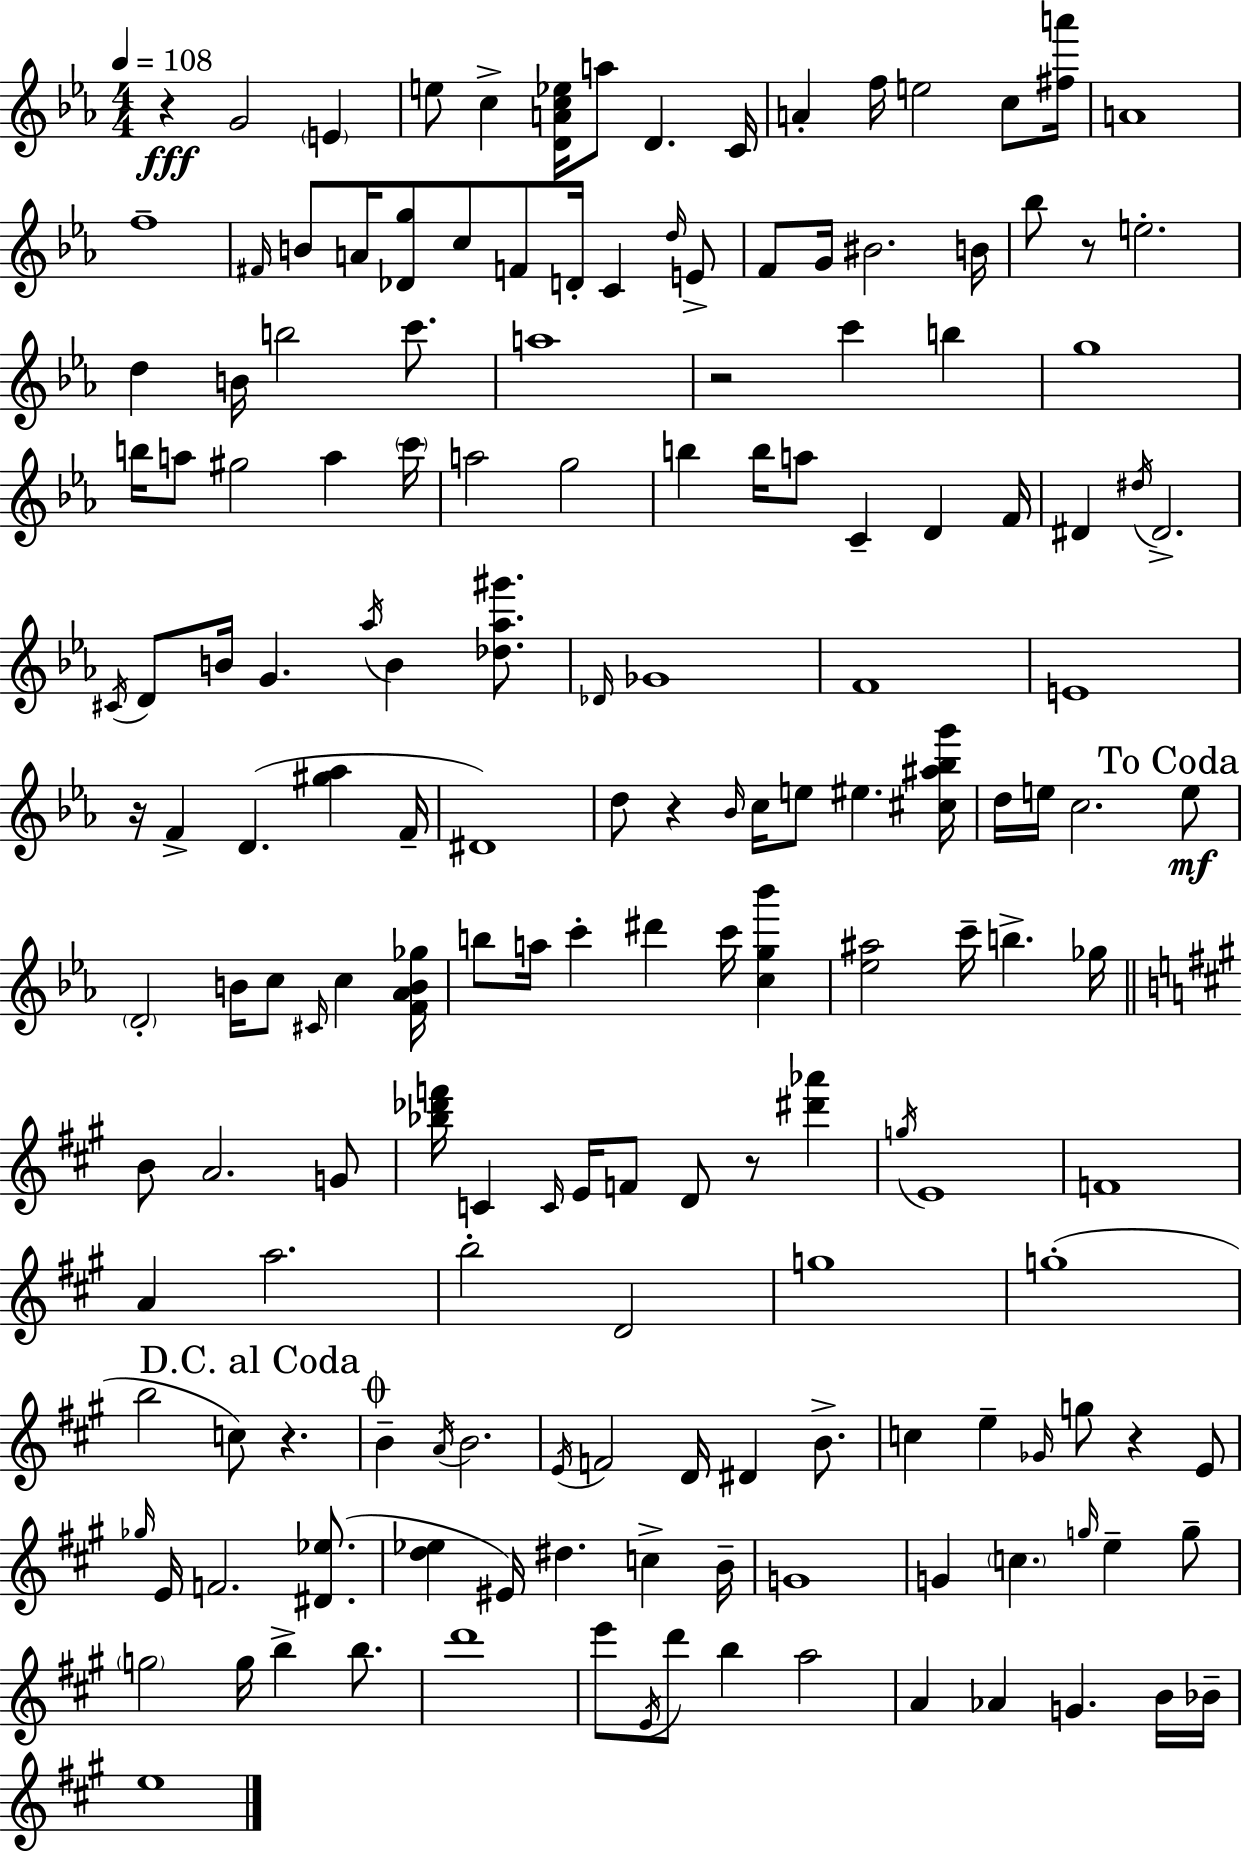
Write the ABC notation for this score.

X:1
T:
M:4/4
L:1/8
Q:1/4=108
K:Cm
!fff!z2 G4 =E2 | =e !accent!c2 [D=Ac_e]/2 =a D3 C/2 | .=A2 f/2 =e4 c [^f=a']/2 | =A8 |
!tenuto!f8 | {^F/2} =B =A/2 [_Dg] c =F .=D/2 C2 {=d/2} !accent!=E | F G/2 ^B6 =B/2 | b z .=e6 |
d2 =B/2 =b4 c'3/2 | =a8 | z4 c'2 =b2 | g8 |
=b/2 =a ^g4 =a2 c'/2 | =a4 g4 | =b2 =b/2 =a !tenuto!C2 D2 F/2 | ^D2 {/^d/2} !accent!^D6 |
{/^C/2} D =B/2 G3 {/a/2} =B2 [_da^g']3/2 | {_D/2} _G8 | F8 | =E8 |
z/2 !accent!F2 (D3 [^ga]2 !tenuto!F/2 | ^D8) | d z2 {B/2} c/2 =e ^e3 [^c^abg']/2 | d/2 =e/2 c6 !mf!=e "^To Coda"|
.D4 =B/2 c {^C/2} =c2 [FA=B_g]/2 | =b =a/2 .c'2 ^d'2 c'/2 [cg_b']2 | [e^a]4 !tenuto!c'/2 !accent!=b3 _g/2 ||
K:A
B A6 =G | [_b_d'=f']/2 =C2 {=C/2} E/2 =F =D z [^d'_a']2 | {/=g/2} E8 | =F8 |
A2 a6 | .b4 D4 | =g8 | (.=g8 |
b4 =c) z3 "^D.C. al Coda"| !coda!!tenuto!B2 {/A/2} B6 | {/E/2} =F4 D/2 ^D2 !accent!B3/2 | =c2 !tenuto!e2 {_G/2} =g z2 E |
{_g/2} E/2 =F6 ([^D_e]3/2 | [d_e]2 ^E/2) ^d3 !accent!=c2 !tenuto!B/2 | =G8 | =G2 =c3 {=g/2} !tenuto!e2 !tenuto!=g |
=g4 =g/2 !accent!b2 b3/2 | d'8 | e' {/E/2} d' b2 a4 | A2 _A2 =G3 B/2 !tenuto!_B/2 |
e8 |]